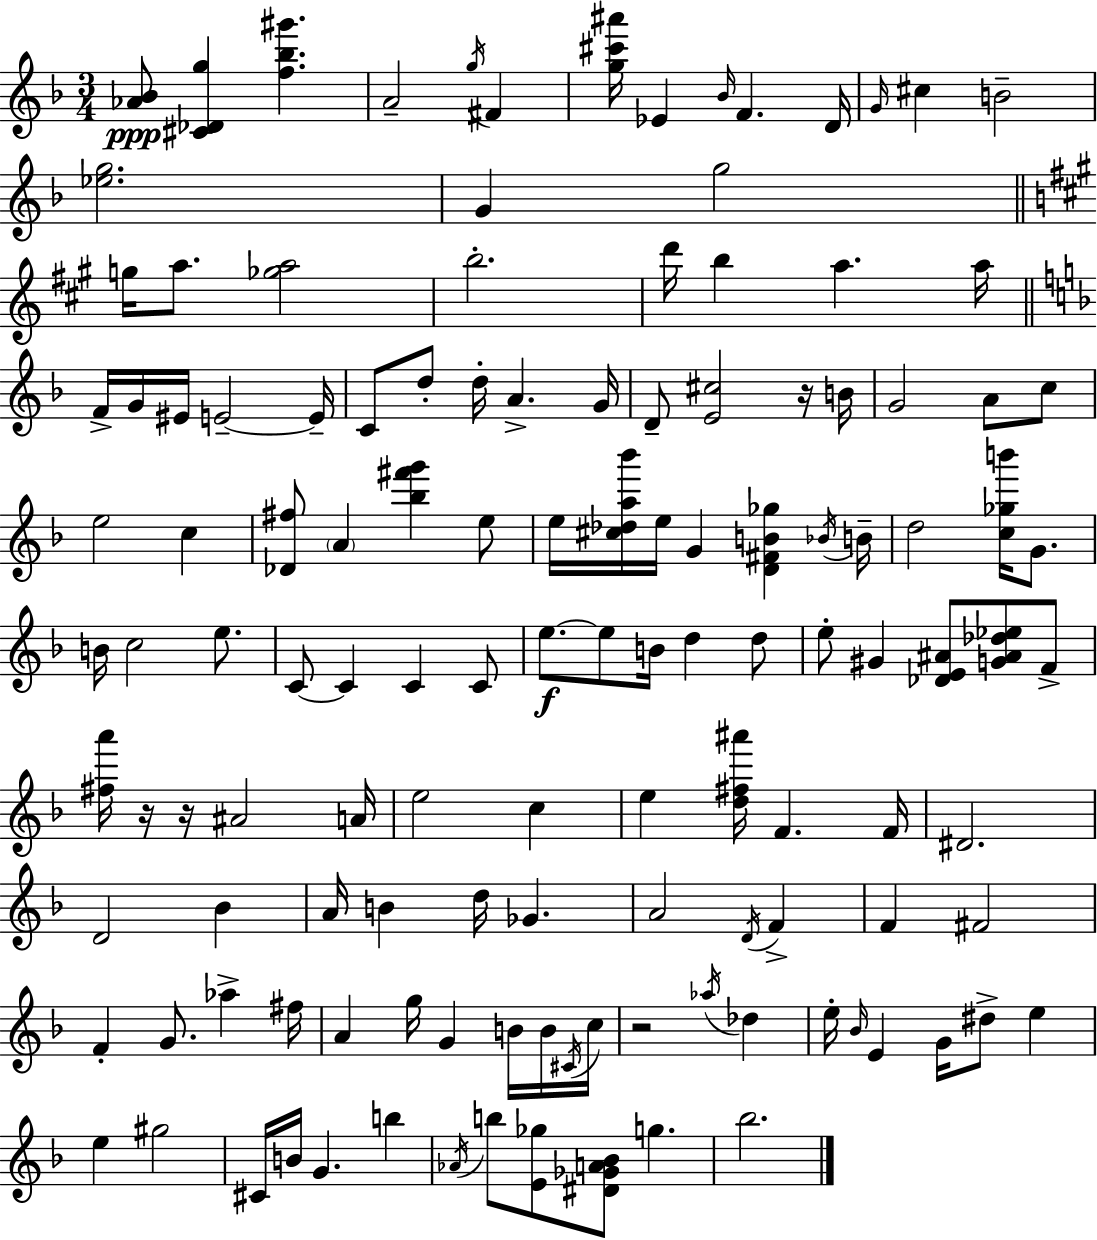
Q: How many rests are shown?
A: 4